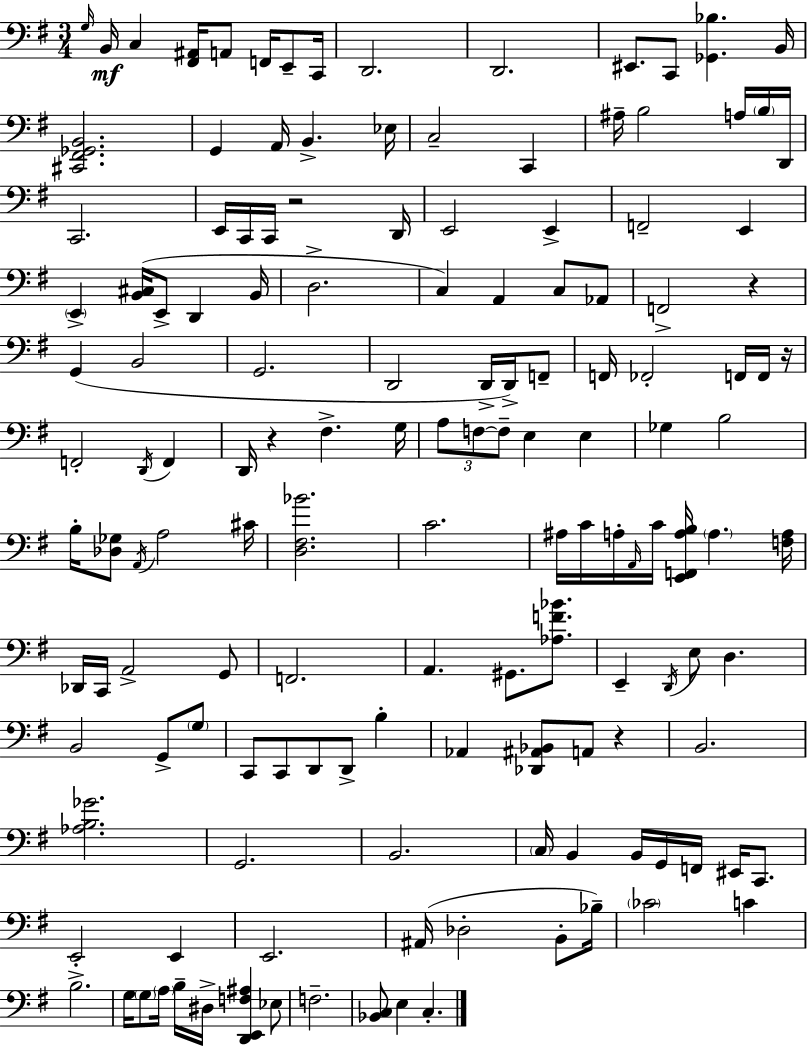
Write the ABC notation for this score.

X:1
T:
M:3/4
L:1/8
K:G clef=bass
{G,/2} !mf!B,,/2 C,2 [F,,^A,,]/2 =A,, =F,,/2 !tenuto!E,, C,,/2 | D,,6 | D,,6 | ^E,,3/2 C,, [_G,,_B,]3 =B,,/2 |
[^C,,F,,_G,,B,,]6 | G,,2 A,,/2 !accent!B,,3 _E,/2 | !tenuto!C,4 C,,2 | !tenuto!^A,/2 B,4 =A,/2 B,/2 D,,/2 |
C,,6 | E,,/2 C,,/2 C,,/2 z4 D,,/2 | E,,4 !accent!E,,2 | !tenuto!=F,,4 E,,2 |
!accent!E,,2 ([B,,^C,]/2 !accent!E,, D,,2 B,,/2 | !accent!D,6 | C,2) A,,2 C, _A,, | !accent!=F,,4 z2 |
(G,,2 B,,4 | G,,6 | D,,4 !accent!D,,/2 !accent!D,,/2) !tenuto!=F,, | =F,,/2 ._F,,4 =F,,/2 =F,,/2 z/2 |
.=F,,4 {/D,,/2} =F,,2 | D,,/2 z2 !accent!F,3 G,/2 | (3A, =F,- !tenuto!=F, E,2 E,2 | _G,2 B,4 |
.B,/2 [_D,_G,] {/A,,/2} A,4 ^C/2 | [D,F,_B]6 | C6 | ^A,/2 C/2 .=A,/2 {=A,,/2} C/2 [E,,=F,,=A,B,]/2 =A,3 [=F,=A,]/2 |
_D,,/2 C,,/2 !accent!A,,4 G,, | =F,,6 | A,,3 ^G,,3/2 [_A,=F_B]3/2 | !tenuto!E,,2 {/D,,/2} E, D,3 |
B,,4 !accent!G,, G, | C,, C,, D,, !accent!D,, .B,2 | _A,,2 [_D,,^A,,_B,,] =A,, z2 | B,,6 |
[_A,B,_G]6 | G,,6 | B,,6 | C,/2 B,,2 B,,/2 G,,/2 =F,,/2 ^E,,/2 C,,3/2 |
.E,,4 E,,2 | E,,6 | (^A,,/2 ._D,4 .B,, !tenuto!_B,/2) | _C4 =C2 |
!accent!B,6 | G,/2 G, A,/2 !tenuto!B,/2 !accent!^D,/2 [=D,,E,,=F,^A,]2 _E, | !tenuto!=F,6 | [_B,,C,] E,2 .C,3 |]